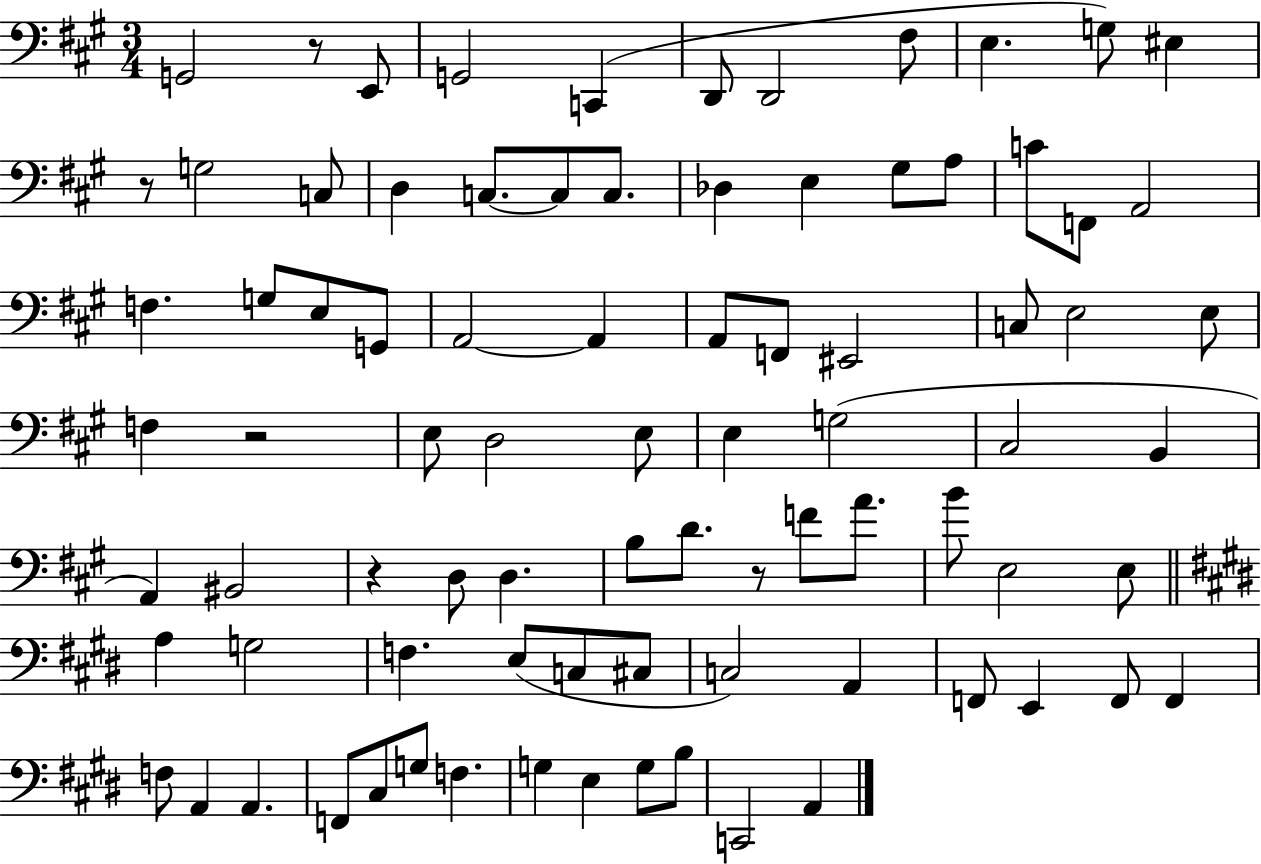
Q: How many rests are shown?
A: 5